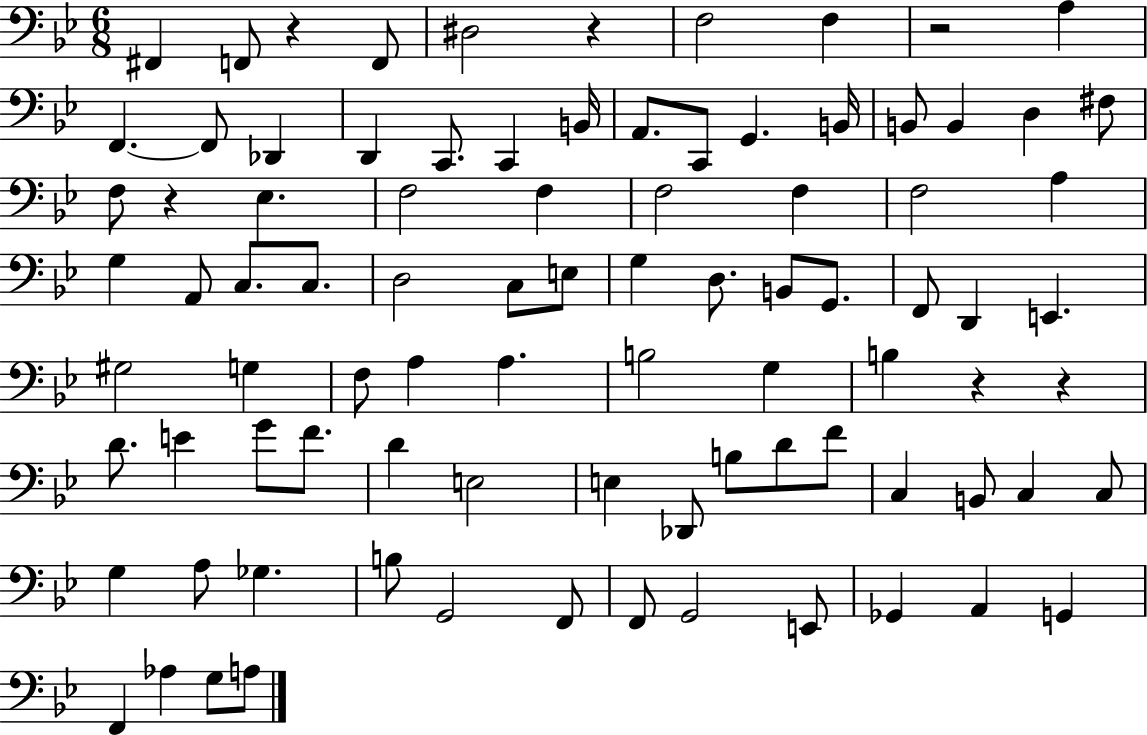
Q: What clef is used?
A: bass